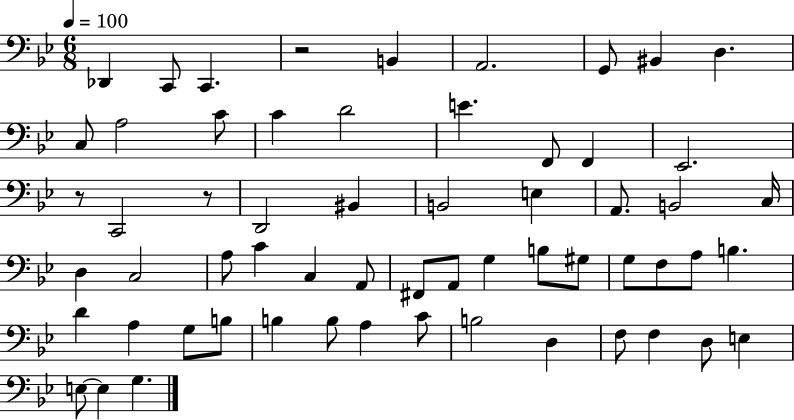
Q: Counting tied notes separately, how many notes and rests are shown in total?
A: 60